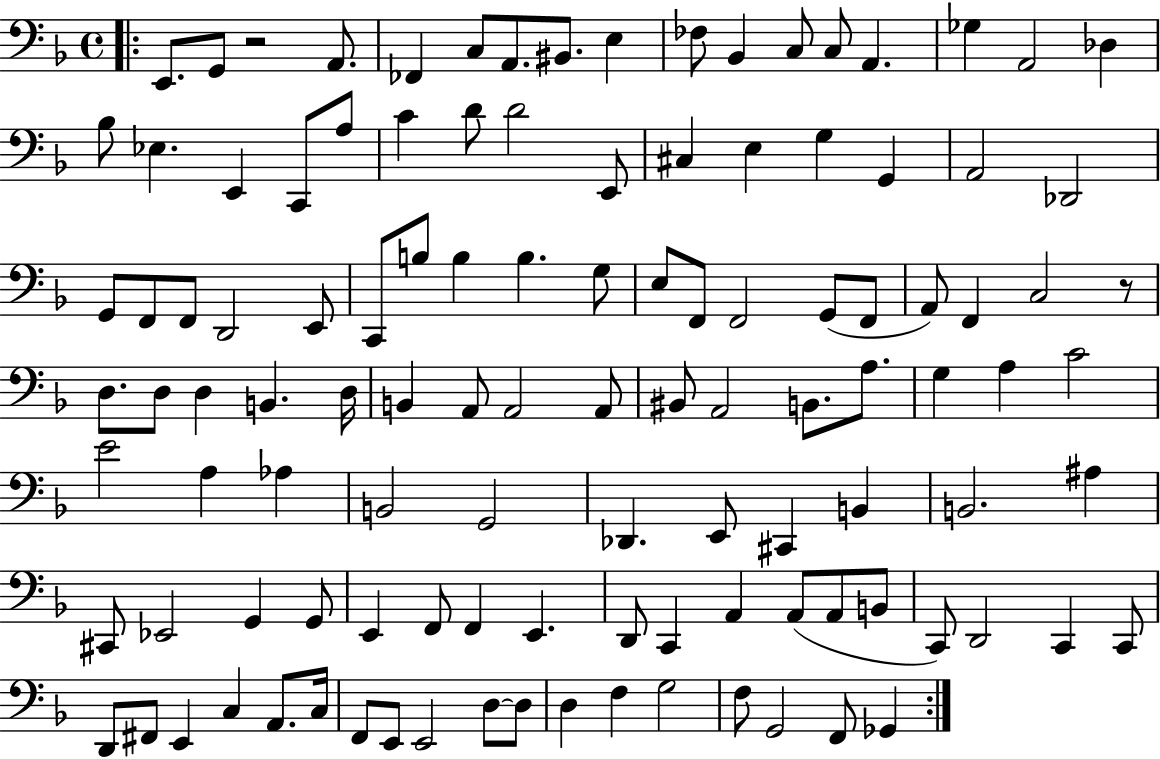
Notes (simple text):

E2/e. G2/e R/h A2/e. Fb2/q C3/e A2/e. B#2/e. E3/q Fb3/e Bb2/q C3/e C3/e A2/q. Gb3/q A2/h Db3/q Bb3/e Eb3/q. E2/q C2/e A3/e C4/q D4/e D4/h E2/e C#3/q E3/q G3/q G2/q A2/h Db2/h G2/e F2/e F2/e D2/h E2/e C2/e B3/e B3/q B3/q. G3/e E3/e F2/e F2/h G2/e F2/e A2/e F2/q C3/h R/e D3/e. D3/e D3/q B2/q. D3/s B2/q A2/e A2/h A2/e B#2/e A2/h B2/e. A3/e. G3/q A3/q C4/h E4/h A3/q Ab3/q B2/h G2/h Db2/q. E2/e C#2/q B2/q B2/h. A#3/q C#2/e Eb2/h G2/q G2/e E2/q F2/e F2/q E2/q. D2/e C2/q A2/q A2/e A2/e B2/e C2/e D2/h C2/q C2/e D2/e F#2/e E2/q C3/q A2/e. C3/s F2/e E2/e E2/h D3/e D3/e D3/q F3/q G3/h F3/e G2/h F2/e Gb2/q